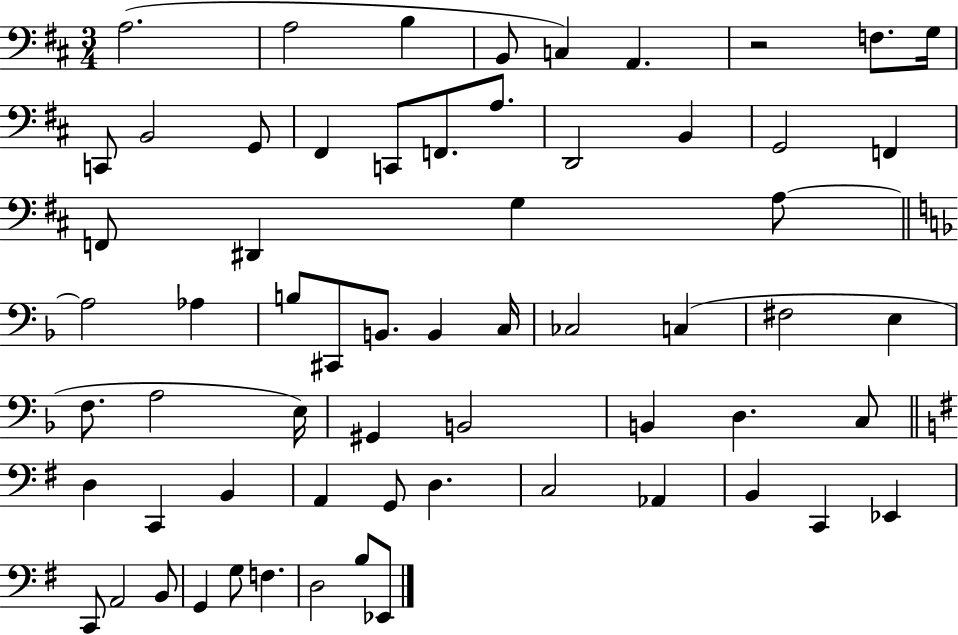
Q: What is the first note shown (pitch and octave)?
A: A3